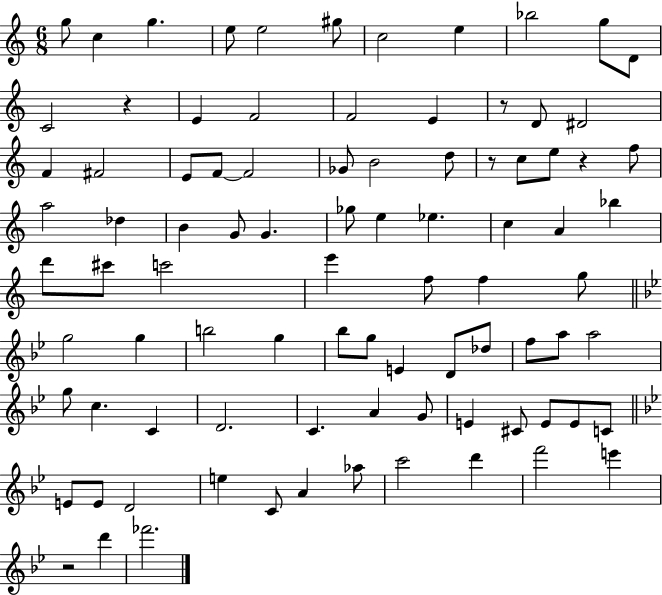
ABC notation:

X:1
T:
M:6/8
L:1/8
K:C
g c2 g3 | e e4 ^g | c4 e2 | _b4 g D |
C4 z2 | E2 F4 | F4 E2 | z D ^D4 |
F2 ^F4 | E F- F4 | _G B4 d | z c e z2 f |
a4 _d2 | B2 G G3 | _g e2 _e3 | c2 A2 _b2 |
d' ^c' =c'4 | e'2 f f2 g ||
K:Bb
g4 g2 | =b4 g2 | b g =E2 D _d | f a a4 |
g c3 C2 | D6 | C3 A2 G | =E2 ^C =E =E =C ||
K:Bb
=E =E D4 | =e2 C A2 _a | c'4 d'2 | f'4 =e'2 |
z4 d'2 | _f'6 |]